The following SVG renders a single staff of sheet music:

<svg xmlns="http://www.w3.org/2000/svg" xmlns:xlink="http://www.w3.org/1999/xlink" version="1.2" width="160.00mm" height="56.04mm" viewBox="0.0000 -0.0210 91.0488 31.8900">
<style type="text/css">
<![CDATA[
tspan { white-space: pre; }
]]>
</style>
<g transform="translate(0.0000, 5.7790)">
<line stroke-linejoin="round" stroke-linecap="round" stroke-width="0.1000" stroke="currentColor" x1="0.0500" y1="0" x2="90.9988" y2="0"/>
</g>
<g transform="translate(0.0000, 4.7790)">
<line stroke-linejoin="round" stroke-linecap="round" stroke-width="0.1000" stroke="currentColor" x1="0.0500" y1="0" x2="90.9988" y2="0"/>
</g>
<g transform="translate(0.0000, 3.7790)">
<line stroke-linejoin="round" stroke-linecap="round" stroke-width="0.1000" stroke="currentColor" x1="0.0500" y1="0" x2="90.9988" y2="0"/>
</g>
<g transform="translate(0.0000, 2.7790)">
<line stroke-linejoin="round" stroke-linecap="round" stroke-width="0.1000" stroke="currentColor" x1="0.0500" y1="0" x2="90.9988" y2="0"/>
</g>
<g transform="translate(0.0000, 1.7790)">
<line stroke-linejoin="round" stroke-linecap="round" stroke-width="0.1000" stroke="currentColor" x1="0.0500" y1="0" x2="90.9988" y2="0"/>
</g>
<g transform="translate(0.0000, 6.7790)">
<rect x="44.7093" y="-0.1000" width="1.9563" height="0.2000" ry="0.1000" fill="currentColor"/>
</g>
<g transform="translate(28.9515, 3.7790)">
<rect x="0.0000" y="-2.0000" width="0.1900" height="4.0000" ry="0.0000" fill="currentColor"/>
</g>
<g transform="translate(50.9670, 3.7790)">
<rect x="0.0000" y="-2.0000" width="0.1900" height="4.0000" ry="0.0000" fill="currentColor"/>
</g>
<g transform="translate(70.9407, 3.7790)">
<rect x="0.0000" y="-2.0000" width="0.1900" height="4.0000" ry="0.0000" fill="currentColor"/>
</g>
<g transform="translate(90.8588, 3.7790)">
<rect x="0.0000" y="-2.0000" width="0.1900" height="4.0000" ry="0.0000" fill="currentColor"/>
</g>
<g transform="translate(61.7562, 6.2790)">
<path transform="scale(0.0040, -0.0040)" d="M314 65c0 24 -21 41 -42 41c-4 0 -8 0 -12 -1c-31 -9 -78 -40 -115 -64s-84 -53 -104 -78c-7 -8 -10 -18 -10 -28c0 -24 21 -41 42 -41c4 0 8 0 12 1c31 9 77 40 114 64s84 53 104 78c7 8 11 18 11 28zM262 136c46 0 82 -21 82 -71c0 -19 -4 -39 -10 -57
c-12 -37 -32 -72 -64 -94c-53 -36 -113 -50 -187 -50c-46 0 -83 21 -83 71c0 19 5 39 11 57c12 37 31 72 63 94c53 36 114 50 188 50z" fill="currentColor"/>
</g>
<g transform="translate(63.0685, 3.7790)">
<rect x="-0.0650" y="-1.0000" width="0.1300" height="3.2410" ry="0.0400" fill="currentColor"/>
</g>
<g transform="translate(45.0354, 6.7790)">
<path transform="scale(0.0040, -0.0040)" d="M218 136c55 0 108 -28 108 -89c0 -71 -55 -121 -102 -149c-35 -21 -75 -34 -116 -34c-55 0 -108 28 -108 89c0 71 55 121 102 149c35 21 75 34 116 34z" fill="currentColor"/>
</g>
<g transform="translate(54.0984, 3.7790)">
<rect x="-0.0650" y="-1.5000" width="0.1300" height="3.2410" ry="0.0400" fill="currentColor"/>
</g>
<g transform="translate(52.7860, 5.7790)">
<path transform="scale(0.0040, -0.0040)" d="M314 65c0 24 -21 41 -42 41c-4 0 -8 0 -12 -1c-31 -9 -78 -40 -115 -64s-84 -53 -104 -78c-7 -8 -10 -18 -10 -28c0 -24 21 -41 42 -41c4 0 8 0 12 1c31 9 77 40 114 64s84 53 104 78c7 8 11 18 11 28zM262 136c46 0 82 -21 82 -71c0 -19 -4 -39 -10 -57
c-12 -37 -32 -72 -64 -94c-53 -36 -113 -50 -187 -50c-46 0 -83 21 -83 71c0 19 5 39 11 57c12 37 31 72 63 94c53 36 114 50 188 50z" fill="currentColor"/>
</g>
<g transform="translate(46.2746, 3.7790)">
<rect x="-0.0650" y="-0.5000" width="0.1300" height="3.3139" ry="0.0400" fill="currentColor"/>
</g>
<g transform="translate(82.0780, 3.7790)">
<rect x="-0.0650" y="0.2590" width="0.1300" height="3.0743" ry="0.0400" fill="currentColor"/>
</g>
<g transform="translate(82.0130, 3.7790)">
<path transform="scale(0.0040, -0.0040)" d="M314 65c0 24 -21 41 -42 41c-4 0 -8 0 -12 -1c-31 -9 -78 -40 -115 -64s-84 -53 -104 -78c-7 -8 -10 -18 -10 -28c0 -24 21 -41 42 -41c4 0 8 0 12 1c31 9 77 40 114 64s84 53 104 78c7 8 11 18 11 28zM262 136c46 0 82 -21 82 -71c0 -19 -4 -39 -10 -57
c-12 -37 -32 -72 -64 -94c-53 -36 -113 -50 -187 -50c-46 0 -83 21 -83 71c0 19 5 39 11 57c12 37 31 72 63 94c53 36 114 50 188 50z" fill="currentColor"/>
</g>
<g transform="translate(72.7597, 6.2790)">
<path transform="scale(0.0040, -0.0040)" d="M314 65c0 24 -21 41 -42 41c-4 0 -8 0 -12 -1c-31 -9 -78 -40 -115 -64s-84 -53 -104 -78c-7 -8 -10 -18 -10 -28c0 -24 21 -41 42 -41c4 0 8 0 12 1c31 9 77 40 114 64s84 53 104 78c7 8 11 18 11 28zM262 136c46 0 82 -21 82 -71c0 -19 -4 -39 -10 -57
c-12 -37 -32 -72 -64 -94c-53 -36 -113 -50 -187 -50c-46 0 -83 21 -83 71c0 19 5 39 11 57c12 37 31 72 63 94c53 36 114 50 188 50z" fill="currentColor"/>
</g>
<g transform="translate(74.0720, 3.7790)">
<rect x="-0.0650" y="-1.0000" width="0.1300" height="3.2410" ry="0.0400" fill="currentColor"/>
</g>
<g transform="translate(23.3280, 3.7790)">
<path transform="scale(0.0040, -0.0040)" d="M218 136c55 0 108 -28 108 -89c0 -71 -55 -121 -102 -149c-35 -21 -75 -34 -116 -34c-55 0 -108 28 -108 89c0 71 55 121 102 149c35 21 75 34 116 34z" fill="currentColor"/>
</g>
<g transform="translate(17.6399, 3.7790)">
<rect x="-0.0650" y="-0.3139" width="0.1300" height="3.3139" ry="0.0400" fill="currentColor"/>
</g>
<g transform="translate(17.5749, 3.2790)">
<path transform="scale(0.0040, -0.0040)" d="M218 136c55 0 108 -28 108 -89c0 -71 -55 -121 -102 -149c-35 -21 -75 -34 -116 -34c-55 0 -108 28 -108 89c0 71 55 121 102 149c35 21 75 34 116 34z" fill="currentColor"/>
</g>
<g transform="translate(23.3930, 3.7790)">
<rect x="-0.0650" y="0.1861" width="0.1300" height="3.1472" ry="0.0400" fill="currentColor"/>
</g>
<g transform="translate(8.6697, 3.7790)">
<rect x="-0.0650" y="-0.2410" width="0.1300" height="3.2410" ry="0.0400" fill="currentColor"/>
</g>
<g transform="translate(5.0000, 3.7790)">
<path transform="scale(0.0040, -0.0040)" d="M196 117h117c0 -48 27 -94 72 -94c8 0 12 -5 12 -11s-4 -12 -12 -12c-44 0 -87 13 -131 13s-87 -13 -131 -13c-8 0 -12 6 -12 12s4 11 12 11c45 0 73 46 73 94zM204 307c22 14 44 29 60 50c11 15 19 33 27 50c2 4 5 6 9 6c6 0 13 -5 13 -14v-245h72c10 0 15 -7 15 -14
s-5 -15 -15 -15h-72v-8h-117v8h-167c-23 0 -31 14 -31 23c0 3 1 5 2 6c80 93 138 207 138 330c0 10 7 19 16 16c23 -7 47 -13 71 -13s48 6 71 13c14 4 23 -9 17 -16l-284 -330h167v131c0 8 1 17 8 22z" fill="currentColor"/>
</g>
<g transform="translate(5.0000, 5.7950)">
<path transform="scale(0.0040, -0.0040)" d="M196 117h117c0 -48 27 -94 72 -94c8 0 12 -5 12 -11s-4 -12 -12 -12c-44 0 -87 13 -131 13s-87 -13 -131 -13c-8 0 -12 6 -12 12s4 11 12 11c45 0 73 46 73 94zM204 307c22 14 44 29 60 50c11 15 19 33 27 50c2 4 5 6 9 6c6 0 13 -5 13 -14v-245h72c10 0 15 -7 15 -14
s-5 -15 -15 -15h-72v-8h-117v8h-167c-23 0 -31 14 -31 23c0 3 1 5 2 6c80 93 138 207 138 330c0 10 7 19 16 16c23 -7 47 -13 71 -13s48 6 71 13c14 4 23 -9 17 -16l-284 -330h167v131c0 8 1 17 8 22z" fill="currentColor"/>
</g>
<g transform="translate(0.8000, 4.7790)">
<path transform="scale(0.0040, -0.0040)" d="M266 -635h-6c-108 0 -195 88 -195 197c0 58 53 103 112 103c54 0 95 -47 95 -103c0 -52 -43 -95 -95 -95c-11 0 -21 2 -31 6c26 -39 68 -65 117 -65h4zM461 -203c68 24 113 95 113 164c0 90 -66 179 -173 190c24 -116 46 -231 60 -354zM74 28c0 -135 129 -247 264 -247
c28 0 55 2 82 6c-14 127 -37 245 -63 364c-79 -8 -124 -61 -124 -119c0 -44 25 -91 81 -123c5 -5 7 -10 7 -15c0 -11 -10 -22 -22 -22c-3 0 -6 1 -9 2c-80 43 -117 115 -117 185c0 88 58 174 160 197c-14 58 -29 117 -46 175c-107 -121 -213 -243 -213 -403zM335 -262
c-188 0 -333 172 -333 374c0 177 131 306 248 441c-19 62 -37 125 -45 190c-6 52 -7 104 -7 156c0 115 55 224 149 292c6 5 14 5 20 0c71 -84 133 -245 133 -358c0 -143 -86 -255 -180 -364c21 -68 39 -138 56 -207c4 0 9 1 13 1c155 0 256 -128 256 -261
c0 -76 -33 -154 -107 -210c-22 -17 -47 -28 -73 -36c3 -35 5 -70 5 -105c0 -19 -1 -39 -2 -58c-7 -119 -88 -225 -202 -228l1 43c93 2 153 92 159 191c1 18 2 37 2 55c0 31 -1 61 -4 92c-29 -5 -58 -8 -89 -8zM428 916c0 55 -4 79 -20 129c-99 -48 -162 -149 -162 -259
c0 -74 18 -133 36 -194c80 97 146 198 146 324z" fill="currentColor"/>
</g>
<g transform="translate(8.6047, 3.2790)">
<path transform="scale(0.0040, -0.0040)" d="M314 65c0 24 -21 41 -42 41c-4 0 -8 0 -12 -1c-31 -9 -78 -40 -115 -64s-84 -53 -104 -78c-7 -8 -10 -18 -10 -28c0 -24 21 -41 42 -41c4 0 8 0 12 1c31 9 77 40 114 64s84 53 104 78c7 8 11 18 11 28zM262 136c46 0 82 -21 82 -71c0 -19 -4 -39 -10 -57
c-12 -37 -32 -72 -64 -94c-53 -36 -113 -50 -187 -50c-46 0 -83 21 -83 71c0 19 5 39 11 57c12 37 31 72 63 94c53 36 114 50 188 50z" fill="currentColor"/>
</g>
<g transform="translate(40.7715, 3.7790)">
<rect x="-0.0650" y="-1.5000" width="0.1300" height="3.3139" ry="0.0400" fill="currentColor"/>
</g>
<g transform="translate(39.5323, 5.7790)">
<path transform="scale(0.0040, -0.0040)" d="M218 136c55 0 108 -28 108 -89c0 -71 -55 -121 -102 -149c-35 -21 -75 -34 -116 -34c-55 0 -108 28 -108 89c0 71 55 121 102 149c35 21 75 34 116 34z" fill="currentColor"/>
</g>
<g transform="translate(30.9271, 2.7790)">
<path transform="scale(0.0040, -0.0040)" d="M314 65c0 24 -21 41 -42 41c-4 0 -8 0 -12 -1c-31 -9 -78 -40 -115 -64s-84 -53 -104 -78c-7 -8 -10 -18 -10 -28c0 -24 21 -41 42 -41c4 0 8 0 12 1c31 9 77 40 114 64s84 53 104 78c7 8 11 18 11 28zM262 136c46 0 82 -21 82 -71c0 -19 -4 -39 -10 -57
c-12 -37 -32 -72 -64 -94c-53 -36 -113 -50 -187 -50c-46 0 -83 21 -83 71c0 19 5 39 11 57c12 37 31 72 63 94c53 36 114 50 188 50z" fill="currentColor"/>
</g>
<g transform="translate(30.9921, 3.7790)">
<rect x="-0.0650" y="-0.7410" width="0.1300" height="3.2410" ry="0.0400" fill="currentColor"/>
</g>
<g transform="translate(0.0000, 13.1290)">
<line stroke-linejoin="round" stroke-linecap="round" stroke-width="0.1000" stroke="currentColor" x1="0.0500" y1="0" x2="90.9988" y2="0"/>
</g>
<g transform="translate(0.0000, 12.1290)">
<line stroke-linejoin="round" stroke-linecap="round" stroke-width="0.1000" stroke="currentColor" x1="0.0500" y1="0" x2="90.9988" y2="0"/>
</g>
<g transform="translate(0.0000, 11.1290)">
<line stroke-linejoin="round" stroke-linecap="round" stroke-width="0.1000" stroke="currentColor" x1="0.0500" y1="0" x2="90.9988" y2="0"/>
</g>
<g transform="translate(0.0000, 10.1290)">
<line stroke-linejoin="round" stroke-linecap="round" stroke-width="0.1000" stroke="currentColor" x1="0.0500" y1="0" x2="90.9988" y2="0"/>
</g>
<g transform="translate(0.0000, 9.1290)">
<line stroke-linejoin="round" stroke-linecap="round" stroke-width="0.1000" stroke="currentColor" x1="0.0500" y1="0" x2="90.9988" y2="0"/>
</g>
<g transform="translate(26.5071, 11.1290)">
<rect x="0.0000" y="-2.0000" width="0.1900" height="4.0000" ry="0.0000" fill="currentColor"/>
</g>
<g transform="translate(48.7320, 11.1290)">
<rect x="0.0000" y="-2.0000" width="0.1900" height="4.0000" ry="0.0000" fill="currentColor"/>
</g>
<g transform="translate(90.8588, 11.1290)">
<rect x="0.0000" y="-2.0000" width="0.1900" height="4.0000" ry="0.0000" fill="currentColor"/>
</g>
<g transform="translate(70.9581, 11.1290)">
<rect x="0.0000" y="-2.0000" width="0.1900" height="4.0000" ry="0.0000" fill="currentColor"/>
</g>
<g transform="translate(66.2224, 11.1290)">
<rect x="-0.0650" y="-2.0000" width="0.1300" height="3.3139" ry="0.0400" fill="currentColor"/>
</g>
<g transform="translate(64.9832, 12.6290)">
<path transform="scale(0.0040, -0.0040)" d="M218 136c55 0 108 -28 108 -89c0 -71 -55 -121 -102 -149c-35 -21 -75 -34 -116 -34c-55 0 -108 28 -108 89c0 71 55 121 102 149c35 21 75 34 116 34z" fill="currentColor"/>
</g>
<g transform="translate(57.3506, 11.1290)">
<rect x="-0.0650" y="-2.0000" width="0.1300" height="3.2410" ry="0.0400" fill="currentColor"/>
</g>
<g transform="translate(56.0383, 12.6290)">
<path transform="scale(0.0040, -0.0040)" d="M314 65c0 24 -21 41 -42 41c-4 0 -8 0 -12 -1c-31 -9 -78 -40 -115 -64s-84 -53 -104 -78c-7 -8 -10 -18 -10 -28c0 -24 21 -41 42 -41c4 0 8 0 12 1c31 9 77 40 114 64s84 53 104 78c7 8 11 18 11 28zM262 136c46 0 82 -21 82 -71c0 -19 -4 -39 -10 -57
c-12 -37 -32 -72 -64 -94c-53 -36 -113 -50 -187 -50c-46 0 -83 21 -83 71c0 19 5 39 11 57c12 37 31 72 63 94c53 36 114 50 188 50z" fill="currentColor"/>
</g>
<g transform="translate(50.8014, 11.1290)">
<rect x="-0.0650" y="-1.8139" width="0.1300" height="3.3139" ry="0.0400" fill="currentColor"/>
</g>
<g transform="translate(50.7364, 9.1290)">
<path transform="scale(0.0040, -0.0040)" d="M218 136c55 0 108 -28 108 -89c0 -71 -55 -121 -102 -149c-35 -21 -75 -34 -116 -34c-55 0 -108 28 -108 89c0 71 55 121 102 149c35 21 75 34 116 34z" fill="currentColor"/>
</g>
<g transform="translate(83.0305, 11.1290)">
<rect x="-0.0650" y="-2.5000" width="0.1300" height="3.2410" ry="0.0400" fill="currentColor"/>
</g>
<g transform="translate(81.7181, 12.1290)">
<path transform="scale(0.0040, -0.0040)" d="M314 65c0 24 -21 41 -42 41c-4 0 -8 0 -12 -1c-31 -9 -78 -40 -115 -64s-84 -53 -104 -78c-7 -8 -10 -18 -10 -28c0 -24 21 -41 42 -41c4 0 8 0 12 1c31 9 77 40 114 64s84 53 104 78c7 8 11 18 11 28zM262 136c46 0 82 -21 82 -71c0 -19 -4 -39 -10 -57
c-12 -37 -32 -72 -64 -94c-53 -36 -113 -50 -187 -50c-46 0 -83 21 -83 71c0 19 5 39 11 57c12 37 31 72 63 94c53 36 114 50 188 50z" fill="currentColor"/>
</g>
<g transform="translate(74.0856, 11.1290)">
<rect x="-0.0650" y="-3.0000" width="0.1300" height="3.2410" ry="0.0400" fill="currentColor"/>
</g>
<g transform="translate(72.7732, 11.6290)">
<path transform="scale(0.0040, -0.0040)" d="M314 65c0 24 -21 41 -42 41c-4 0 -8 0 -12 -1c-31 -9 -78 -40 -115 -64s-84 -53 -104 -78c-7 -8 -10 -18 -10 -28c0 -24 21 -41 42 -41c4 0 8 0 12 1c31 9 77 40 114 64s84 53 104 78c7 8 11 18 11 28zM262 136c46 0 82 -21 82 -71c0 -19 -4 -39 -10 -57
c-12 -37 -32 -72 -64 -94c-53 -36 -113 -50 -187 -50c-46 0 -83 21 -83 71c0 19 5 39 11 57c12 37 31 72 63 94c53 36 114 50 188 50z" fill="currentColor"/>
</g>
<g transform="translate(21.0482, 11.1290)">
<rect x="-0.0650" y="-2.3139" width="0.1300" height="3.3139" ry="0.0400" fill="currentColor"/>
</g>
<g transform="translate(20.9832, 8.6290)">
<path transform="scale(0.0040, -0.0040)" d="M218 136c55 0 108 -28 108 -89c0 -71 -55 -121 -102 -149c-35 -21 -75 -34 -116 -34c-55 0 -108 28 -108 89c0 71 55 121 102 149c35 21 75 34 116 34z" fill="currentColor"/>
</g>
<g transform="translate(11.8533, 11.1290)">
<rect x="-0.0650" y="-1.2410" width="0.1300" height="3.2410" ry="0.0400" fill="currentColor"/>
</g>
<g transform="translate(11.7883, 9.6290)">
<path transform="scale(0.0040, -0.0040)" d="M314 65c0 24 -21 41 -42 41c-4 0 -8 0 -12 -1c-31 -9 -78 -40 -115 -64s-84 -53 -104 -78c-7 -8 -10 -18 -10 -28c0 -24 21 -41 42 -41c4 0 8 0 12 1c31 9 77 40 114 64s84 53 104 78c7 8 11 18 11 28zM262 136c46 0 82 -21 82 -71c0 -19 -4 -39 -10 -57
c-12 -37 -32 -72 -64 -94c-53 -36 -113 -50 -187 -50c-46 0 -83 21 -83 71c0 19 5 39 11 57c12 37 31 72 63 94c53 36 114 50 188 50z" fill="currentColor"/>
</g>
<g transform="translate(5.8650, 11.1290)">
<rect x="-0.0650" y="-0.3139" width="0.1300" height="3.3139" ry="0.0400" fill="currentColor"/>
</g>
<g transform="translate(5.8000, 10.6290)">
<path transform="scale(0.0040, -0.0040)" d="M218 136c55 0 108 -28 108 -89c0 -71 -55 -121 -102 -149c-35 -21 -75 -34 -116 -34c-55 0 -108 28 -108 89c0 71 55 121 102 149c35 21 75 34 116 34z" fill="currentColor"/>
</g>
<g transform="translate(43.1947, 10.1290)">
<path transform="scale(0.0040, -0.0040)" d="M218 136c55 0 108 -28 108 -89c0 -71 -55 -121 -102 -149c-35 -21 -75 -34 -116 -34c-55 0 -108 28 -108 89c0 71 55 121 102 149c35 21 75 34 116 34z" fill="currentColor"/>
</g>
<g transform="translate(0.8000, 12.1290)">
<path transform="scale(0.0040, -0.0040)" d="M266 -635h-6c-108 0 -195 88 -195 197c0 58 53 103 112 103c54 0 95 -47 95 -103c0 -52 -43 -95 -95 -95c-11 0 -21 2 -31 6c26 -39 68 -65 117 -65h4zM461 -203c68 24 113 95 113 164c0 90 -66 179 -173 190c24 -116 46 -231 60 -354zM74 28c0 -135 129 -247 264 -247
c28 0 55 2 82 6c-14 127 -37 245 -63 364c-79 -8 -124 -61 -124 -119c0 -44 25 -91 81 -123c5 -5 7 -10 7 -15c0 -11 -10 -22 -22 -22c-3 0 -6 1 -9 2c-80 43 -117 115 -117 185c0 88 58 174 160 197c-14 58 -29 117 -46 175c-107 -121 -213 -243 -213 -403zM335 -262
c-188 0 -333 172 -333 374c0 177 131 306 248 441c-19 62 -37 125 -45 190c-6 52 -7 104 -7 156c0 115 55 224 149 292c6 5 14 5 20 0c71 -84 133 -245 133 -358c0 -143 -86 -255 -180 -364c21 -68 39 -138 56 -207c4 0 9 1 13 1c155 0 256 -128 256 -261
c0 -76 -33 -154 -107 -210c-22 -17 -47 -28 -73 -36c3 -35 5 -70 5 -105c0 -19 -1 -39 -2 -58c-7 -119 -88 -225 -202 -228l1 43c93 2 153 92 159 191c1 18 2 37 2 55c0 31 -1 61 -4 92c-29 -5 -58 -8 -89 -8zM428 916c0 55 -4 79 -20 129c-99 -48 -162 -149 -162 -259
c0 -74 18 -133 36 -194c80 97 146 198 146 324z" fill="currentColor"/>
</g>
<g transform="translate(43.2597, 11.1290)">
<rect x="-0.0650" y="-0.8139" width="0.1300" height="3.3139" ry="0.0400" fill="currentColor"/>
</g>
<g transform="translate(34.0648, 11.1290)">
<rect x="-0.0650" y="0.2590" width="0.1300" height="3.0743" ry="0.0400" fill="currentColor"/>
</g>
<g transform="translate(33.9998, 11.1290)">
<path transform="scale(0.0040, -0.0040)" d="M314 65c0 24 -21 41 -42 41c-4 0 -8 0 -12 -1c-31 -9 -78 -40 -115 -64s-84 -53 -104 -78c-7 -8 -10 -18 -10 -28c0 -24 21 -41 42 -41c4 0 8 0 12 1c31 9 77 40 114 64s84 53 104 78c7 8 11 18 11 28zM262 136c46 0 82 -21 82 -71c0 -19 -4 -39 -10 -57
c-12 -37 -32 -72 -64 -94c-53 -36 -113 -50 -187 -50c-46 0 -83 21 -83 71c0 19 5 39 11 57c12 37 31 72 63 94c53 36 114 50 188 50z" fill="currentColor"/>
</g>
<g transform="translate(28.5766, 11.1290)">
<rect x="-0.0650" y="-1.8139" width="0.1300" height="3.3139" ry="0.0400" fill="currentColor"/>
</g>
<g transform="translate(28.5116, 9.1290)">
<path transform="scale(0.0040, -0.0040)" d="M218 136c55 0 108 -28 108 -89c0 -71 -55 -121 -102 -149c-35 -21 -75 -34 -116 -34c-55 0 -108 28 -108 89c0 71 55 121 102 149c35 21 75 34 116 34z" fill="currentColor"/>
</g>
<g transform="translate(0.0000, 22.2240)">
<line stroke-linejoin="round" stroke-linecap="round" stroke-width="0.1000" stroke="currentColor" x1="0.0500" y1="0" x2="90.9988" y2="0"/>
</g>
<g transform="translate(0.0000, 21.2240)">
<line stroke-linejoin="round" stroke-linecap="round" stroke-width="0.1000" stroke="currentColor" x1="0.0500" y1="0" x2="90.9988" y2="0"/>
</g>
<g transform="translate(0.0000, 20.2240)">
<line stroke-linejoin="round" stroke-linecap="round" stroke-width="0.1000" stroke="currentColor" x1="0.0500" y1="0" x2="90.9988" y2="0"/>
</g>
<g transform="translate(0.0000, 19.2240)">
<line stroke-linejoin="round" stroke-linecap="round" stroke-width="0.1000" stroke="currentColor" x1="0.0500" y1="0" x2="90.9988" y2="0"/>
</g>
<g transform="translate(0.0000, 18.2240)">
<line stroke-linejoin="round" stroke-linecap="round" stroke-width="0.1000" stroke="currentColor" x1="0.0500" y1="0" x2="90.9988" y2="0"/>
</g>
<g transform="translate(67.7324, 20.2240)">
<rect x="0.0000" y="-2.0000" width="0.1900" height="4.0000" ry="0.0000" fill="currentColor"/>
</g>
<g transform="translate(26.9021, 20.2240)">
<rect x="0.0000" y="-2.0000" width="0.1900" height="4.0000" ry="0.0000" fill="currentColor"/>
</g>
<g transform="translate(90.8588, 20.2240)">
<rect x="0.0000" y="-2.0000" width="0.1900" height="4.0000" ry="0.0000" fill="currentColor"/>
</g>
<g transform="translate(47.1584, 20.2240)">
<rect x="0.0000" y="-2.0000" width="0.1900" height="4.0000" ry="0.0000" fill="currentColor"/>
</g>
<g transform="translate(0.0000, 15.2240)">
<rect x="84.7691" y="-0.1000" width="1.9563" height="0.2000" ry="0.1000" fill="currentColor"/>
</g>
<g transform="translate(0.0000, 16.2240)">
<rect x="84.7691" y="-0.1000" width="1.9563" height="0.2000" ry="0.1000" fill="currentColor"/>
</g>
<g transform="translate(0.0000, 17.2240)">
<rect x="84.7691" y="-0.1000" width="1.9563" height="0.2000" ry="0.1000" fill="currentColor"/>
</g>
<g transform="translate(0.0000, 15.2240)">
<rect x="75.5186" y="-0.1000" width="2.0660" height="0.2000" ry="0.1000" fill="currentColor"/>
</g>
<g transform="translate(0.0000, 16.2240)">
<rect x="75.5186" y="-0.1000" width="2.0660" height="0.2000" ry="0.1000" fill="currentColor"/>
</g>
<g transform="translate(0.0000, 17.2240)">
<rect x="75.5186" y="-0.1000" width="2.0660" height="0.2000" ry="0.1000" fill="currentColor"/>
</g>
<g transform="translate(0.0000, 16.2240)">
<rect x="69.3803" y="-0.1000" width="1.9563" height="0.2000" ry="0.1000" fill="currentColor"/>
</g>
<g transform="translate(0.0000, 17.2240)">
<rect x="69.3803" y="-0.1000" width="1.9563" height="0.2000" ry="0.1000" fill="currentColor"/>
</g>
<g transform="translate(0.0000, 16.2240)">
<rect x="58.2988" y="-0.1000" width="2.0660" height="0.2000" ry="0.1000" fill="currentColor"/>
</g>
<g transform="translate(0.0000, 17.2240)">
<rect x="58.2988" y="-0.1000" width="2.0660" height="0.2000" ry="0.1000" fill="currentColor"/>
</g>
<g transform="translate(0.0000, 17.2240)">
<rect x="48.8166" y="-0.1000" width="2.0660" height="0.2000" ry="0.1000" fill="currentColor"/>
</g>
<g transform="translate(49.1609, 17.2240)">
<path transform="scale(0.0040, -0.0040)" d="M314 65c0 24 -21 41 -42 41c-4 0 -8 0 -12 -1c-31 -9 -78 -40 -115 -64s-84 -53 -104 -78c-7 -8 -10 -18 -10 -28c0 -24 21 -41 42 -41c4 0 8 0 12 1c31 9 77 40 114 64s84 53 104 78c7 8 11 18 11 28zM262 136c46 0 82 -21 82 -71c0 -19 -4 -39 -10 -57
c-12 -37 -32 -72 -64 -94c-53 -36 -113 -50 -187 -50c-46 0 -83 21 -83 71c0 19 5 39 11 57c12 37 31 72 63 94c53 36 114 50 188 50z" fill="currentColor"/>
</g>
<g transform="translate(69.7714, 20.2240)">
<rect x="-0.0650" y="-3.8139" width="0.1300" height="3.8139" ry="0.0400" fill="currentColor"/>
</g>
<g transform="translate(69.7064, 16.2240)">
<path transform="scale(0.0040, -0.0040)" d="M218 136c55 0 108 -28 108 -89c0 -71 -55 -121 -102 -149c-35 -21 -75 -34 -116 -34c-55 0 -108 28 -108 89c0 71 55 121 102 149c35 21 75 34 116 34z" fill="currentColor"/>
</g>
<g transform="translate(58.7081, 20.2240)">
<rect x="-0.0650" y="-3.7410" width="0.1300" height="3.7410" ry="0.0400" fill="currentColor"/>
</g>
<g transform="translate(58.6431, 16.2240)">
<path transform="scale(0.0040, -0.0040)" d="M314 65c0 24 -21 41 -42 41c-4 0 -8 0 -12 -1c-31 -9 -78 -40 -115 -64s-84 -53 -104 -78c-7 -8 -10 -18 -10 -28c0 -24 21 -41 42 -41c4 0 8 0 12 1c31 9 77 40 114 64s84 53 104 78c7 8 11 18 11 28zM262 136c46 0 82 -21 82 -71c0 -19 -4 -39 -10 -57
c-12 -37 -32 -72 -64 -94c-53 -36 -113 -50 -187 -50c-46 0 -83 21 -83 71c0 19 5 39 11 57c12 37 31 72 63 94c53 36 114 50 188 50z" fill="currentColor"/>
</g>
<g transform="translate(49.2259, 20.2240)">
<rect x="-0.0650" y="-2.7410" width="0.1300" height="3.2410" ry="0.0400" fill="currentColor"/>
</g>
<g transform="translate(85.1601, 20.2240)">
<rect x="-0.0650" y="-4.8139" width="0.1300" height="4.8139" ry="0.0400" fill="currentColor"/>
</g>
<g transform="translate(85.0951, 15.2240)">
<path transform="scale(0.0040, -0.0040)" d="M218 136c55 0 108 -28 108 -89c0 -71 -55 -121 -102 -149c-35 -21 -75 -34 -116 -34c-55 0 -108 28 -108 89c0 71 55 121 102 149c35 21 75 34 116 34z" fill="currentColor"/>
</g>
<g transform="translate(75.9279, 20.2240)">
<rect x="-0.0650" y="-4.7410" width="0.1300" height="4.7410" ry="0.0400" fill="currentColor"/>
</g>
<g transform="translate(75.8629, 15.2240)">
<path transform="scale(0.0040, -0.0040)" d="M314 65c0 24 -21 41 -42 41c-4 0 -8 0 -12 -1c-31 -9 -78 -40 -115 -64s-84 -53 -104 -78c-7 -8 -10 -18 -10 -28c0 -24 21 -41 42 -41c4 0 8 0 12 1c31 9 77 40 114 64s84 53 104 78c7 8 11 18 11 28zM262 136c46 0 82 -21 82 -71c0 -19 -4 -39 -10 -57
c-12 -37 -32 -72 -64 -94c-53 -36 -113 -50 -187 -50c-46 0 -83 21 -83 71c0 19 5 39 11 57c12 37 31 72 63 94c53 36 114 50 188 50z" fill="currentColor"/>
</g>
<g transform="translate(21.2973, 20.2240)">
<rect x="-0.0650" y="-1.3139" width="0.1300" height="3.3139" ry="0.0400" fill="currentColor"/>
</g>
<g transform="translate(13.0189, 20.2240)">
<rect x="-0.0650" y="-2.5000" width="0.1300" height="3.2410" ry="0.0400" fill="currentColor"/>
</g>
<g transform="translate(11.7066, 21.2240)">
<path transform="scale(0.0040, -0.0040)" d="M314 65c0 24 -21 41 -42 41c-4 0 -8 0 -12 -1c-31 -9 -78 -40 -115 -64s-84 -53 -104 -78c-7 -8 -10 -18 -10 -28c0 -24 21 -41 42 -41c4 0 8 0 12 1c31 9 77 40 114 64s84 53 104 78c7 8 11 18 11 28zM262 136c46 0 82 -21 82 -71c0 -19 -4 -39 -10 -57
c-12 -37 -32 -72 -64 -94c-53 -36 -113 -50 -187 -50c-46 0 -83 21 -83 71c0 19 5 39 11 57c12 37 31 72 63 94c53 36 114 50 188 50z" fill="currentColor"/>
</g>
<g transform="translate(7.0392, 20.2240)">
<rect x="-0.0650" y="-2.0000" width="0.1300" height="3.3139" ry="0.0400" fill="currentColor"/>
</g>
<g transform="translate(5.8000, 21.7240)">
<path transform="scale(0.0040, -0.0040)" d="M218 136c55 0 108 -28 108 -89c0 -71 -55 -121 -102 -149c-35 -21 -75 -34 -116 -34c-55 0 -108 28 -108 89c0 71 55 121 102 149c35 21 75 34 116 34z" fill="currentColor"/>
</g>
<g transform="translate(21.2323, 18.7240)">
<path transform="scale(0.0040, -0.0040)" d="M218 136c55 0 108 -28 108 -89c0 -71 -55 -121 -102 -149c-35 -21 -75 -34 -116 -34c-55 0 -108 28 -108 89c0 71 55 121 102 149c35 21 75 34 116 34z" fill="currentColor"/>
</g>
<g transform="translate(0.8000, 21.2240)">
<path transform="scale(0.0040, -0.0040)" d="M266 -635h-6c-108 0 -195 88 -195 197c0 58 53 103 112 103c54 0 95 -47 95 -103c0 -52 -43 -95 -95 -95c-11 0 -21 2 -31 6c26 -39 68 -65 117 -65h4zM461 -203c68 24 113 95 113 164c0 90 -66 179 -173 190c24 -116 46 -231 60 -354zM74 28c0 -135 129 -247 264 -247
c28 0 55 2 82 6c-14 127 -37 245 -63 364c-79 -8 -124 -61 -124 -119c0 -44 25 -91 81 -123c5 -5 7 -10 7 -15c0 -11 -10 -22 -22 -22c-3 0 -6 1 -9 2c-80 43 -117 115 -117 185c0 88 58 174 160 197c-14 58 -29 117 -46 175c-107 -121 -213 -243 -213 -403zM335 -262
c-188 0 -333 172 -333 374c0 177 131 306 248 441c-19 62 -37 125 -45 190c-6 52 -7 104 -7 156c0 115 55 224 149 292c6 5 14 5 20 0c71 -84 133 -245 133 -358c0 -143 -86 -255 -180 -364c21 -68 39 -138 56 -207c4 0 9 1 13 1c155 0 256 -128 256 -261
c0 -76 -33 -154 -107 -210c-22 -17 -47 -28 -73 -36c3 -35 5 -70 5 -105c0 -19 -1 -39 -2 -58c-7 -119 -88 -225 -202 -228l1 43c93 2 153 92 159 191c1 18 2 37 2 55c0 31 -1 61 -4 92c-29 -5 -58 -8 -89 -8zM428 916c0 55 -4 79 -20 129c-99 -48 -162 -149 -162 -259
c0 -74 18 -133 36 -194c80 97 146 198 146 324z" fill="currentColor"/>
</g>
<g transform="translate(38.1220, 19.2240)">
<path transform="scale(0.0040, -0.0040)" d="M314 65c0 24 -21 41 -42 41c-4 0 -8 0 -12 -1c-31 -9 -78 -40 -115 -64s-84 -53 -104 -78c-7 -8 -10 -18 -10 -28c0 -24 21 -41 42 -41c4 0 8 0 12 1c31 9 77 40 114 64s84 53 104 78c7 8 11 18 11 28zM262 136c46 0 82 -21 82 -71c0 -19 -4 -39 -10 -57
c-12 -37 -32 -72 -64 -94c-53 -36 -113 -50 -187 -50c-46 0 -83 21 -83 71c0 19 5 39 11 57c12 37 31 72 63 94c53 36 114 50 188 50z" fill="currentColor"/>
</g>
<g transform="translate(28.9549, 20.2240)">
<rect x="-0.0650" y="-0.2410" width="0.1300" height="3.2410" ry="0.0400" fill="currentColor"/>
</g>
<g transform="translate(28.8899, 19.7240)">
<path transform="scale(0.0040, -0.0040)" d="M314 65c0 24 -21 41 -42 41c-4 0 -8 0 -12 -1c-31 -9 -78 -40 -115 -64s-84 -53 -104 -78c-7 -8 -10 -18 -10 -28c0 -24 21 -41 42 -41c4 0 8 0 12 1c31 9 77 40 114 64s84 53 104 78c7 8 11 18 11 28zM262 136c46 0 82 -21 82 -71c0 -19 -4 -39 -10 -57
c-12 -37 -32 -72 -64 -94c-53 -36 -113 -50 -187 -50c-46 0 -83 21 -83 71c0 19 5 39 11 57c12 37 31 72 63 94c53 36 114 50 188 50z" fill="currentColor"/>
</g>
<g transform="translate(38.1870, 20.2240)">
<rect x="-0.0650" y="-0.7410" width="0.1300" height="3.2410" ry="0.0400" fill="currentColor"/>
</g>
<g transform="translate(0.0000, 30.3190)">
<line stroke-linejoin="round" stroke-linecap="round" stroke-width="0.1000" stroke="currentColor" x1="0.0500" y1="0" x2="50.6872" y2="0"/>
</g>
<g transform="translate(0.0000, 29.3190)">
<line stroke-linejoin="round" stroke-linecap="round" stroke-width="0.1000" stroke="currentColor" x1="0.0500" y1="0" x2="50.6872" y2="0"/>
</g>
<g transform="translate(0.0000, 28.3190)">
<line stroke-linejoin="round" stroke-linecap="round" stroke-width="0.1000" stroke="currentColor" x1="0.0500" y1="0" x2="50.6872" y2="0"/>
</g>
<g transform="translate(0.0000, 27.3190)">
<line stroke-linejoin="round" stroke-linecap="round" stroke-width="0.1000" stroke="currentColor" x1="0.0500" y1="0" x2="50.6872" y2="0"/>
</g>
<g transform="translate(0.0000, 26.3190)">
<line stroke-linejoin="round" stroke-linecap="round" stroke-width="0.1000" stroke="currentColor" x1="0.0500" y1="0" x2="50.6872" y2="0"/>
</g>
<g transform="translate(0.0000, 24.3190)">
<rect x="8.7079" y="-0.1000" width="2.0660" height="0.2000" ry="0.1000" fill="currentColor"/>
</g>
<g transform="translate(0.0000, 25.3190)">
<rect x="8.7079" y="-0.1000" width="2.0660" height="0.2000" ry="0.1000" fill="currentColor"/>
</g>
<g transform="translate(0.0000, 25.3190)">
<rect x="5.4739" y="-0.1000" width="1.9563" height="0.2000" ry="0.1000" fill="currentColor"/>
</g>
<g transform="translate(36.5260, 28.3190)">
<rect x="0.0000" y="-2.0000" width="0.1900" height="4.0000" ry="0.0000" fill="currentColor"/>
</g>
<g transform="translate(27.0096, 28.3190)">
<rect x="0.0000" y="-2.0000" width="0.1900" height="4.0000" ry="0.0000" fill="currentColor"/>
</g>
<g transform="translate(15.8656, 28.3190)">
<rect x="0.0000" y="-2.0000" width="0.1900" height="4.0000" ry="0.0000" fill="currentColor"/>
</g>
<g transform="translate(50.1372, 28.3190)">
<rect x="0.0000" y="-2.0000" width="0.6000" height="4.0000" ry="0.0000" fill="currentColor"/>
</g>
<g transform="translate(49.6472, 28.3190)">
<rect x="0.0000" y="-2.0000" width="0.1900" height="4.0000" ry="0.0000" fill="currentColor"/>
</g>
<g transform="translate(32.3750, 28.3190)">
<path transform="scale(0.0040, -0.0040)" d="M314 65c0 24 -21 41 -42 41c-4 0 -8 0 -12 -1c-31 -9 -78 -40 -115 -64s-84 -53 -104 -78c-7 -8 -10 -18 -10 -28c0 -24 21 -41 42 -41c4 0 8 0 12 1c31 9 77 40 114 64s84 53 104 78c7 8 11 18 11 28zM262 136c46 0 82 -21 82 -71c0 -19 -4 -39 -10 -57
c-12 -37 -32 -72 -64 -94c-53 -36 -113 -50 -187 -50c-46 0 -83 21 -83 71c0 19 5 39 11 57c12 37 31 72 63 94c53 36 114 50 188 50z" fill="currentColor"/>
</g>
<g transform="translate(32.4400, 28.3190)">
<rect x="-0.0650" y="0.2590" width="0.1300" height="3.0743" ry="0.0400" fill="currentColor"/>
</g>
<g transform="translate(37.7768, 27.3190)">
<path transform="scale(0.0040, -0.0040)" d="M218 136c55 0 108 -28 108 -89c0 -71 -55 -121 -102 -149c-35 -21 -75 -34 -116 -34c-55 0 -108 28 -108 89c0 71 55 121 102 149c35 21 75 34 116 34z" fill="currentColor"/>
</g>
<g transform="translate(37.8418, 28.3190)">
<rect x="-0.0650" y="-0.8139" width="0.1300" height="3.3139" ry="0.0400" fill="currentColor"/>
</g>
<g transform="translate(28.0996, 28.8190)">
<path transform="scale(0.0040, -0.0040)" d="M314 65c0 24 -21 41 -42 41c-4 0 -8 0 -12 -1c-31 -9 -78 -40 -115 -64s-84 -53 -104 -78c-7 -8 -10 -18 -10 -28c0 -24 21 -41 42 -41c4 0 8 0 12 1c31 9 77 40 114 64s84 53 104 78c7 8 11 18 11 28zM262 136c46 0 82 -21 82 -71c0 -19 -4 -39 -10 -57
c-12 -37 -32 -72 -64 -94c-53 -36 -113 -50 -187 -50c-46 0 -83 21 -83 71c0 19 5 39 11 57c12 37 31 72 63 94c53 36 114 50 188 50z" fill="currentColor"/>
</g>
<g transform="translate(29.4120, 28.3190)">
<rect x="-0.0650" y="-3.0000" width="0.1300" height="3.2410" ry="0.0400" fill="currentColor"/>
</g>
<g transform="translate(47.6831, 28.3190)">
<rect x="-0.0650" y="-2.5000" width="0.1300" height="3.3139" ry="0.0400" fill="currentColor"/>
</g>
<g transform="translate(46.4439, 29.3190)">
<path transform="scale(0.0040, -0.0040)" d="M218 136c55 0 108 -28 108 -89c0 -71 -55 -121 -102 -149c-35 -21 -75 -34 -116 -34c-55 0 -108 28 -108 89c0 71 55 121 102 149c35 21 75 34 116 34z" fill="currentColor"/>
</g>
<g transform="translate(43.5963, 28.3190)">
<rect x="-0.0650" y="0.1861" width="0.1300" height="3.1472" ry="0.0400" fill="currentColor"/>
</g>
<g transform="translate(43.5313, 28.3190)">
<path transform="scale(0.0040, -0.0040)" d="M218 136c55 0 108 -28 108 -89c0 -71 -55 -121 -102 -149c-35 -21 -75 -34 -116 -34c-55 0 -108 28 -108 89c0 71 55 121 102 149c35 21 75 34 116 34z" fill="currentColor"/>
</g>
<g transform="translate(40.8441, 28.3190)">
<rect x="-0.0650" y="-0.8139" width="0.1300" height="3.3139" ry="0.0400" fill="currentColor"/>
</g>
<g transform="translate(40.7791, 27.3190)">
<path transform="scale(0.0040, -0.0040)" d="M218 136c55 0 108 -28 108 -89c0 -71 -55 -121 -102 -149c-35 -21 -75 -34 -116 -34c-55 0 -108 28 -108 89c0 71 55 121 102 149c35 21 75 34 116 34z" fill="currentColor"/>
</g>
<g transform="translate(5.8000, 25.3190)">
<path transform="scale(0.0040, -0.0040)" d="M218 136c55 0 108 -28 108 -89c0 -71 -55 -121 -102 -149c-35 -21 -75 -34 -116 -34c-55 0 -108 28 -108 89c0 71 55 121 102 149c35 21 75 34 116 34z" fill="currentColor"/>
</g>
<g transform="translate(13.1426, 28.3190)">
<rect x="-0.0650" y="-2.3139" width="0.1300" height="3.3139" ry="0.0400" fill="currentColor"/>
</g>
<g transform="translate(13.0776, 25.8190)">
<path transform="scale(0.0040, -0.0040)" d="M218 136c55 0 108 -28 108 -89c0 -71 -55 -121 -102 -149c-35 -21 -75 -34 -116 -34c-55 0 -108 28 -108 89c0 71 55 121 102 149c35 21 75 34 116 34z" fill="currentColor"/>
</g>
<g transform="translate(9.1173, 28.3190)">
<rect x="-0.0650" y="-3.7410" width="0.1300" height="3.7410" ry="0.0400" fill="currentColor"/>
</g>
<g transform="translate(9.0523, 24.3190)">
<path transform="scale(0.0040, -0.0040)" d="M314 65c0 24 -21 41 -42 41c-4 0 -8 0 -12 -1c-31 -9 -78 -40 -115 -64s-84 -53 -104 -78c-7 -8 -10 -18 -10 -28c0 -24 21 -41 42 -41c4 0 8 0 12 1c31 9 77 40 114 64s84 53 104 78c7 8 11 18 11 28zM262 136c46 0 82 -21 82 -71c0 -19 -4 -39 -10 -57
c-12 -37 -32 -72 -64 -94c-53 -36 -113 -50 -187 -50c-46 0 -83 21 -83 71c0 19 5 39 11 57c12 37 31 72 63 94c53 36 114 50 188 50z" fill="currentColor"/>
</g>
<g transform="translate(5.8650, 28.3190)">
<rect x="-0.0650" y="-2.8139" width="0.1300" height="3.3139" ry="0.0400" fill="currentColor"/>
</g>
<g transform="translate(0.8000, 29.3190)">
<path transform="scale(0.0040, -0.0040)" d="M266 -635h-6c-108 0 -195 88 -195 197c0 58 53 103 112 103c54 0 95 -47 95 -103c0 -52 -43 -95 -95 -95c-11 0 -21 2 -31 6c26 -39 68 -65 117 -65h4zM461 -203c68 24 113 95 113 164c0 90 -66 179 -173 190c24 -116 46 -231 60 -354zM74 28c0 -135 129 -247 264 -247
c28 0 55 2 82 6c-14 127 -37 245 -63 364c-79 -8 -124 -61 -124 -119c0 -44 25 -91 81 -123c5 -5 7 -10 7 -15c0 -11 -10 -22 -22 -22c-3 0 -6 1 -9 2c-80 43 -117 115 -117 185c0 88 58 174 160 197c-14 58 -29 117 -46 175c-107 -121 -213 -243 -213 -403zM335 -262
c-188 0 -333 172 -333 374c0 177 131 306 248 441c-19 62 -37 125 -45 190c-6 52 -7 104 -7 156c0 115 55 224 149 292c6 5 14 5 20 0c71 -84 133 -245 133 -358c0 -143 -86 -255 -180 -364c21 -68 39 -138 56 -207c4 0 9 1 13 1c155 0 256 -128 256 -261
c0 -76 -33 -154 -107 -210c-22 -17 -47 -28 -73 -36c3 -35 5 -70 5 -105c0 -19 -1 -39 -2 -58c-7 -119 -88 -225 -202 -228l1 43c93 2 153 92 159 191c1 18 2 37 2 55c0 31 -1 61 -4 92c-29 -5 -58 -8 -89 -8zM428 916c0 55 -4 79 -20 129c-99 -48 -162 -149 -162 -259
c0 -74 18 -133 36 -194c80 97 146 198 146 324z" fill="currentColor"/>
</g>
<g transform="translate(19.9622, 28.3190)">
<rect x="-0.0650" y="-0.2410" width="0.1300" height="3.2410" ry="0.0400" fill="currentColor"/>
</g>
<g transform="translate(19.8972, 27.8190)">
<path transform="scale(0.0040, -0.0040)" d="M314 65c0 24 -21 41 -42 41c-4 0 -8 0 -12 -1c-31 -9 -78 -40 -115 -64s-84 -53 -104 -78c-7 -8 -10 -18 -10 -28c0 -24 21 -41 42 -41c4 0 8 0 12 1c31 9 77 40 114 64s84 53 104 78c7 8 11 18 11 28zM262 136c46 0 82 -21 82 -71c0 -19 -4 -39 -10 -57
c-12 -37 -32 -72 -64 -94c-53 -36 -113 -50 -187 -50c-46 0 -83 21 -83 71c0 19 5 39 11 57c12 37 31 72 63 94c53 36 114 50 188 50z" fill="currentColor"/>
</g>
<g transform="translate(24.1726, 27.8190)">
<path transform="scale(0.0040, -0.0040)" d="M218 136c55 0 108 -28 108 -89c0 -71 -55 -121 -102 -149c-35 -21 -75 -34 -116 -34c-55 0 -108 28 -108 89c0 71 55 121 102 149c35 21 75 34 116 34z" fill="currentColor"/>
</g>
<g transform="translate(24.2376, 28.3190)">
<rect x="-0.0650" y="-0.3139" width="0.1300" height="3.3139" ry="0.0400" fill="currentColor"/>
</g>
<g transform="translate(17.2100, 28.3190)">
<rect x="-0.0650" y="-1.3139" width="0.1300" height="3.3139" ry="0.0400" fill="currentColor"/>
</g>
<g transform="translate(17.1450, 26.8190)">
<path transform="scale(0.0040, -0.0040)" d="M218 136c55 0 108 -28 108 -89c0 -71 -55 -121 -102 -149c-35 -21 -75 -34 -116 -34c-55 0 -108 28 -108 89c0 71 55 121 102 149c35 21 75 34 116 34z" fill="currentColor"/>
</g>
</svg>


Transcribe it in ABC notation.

X:1
T:
M:4/4
L:1/8
K:C
c4 c2 B2 | d4 E2 C2 | E4 D4 | D4 B4 |
c2 e4 g2 | f2 B4 d2 | f2 F4 F2 | A4 G4 |
F2 G4 e2 | c4 d4 | a4 c'4 | c'2 e'4 e'2 |
a2 c'4 g2 | e2 c4 c2 | A4 B4 | d2 d2 B2 G2 |]